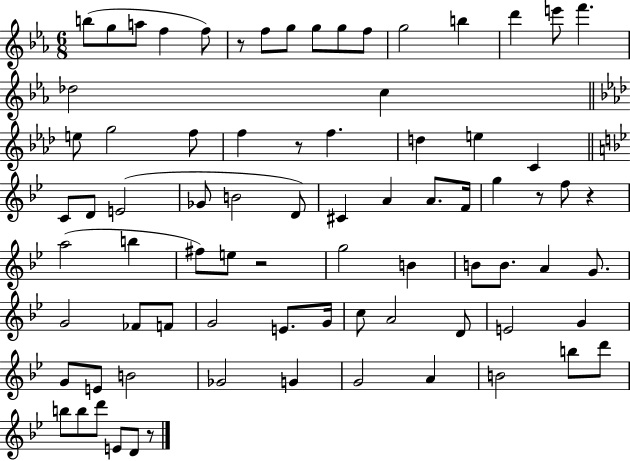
B5/e G5/e A5/e F5/q F5/e R/e F5/e G5/e G5/e G5/e F5/e G5/h B5/q D6/q E6/e F6/q. Db5/h C5/q E5/e G5/h F5/e F5/q R/e F5/q. D5/q E5/q C4/q C4/e D4/e E4/h Gb4/e B4/h D4/e C#4/q A4/q A4/e. F4/s G5/q R/e F5/e R/q A5/h B5/q F#5/e E5/e R/h G5/h B4/q B4/e B4/e. A4/q G4/e. G4/h Fb4/e F4/e G4/h E4/e. G4/s C5/e A4/h D4/e E4/h G4/q G4/e E4/e B4/h Gb4/h G4/q G4/h A4/q B4/h B5/e D6/e B5/e B5/e D6/e E4/e D4/e R/e